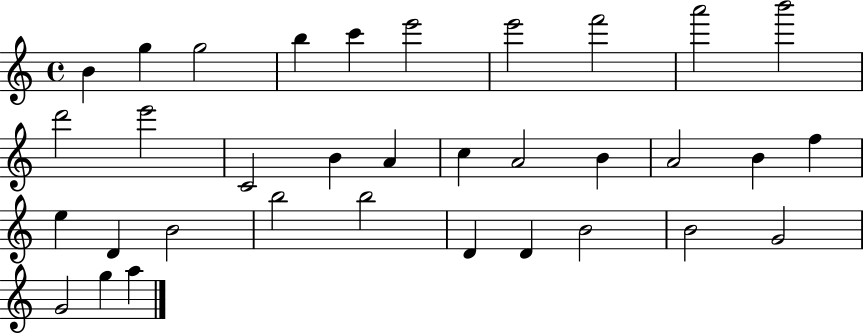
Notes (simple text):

B4/q G5/q G5/h B5/q C6/q E6/h E6/h F6/h A6/h B6/h D6/h E6/h C4/h B4/q A4/q C5/q A4/h B4/q A4/h B4/q F5/q E5/q D4/q B4/h B5/h B5/h D4/q D4/q B4/h B4/h G4/h G4/h G5/q A5/q